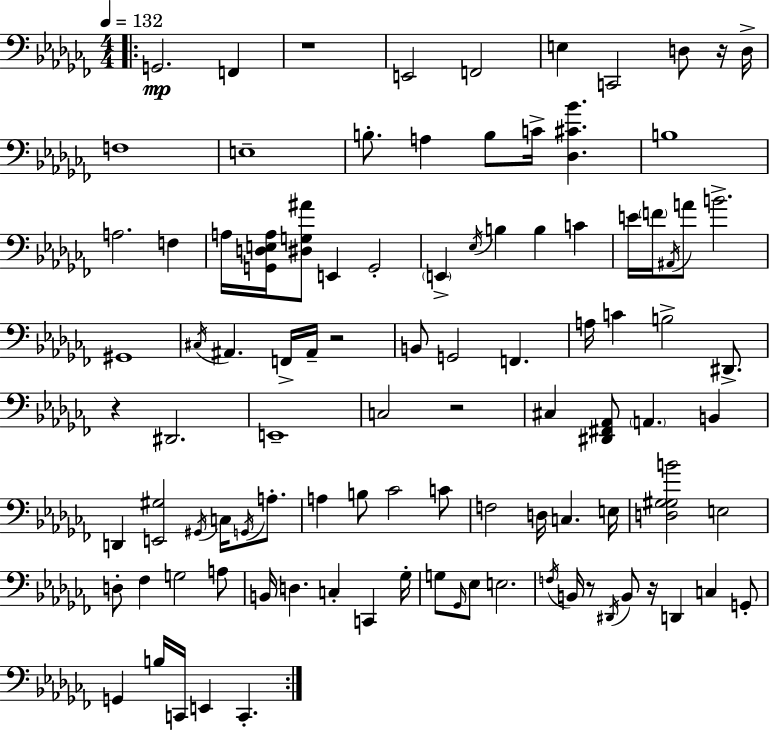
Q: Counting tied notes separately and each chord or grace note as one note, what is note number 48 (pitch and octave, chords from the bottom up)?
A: C3